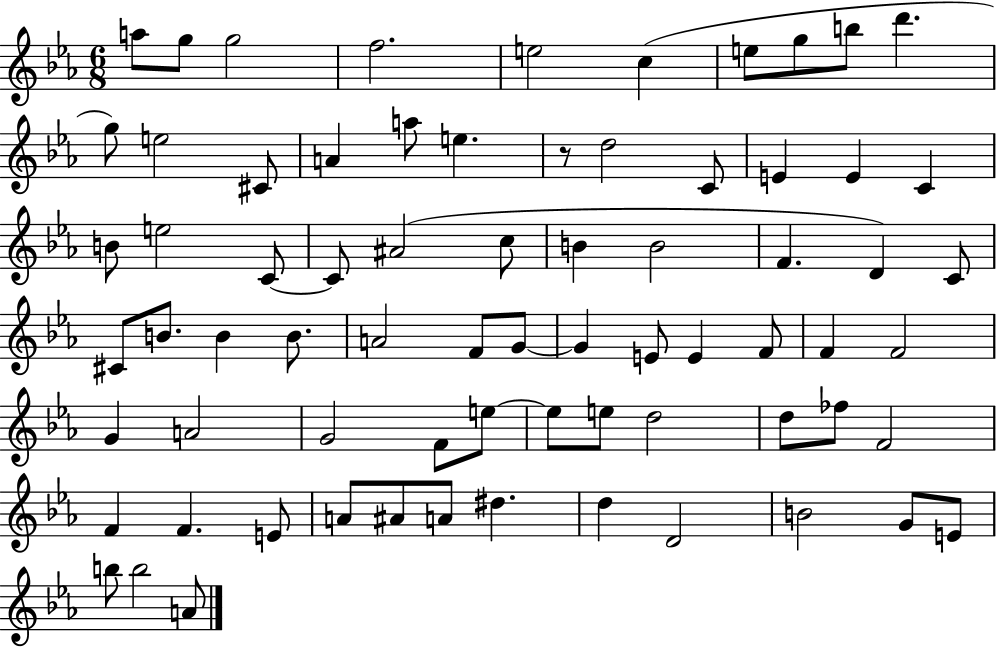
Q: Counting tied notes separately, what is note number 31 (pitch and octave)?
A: D4